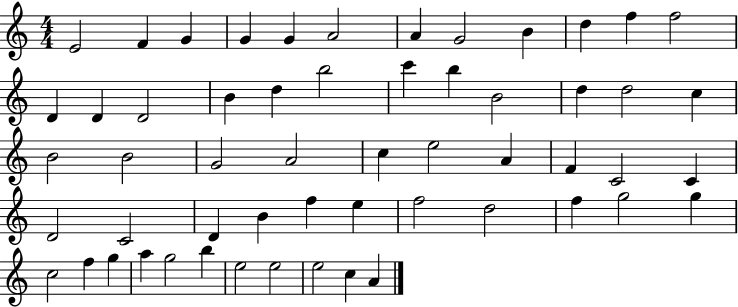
X:1
T:
M:4/4
L:1/8
K:C
E4 F2 G2 | G2 G2 A4 | A2 G4 B2 | d2 f2 f4 |
D2 D2 D4 | B2 d2 b4 | c'2 b2 B4 | d2 d4 c2 |
B4 B4 | G4 A4 | c2 e4 A2 | F2 C4 C2 |
D4 C4 | D2 B2 f2 e2 | f4 d4 | f2 g4 g2 |
c4 f2 g2 | a2 g4 b2 | e4 e4 | e4 c2 A2 |]